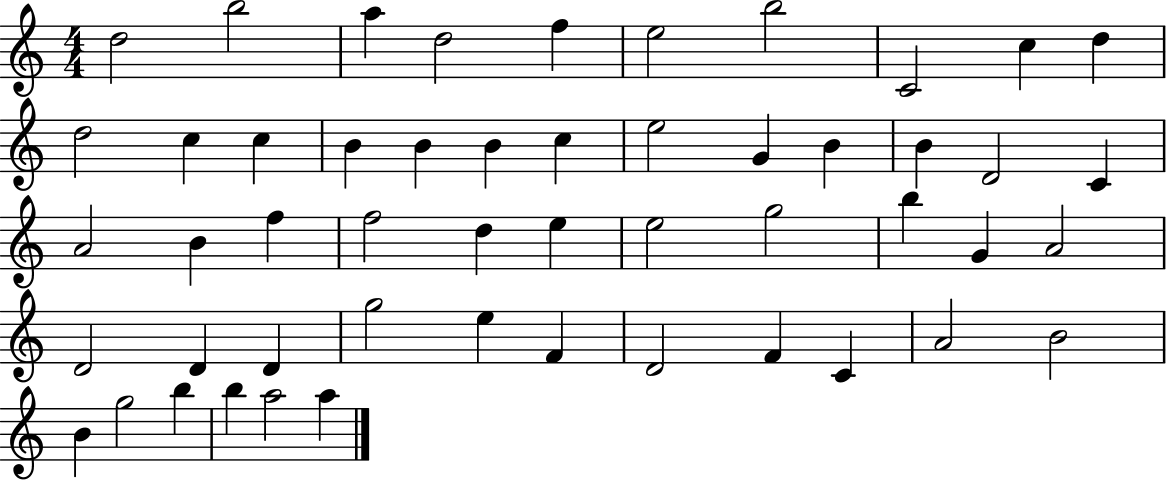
X:1
T:
M:4/4
L:1/8
K:C
d4 b4 | a2 d4 f2 | e4 b4 | C4 c2 d2 |
d4 c2 c2 | B2 B2 B2 c2 | e4 G2 B2 | B2 D4 C2 |
A4 B2 f2 | f4 d2 e2 | e4 g4 | b2 G2 A4 |
D4 D2 D2 | g4 e2 F2 | D4 F2 C2 | A4 B4 |
B2 g4 b2 | b2 a4 a2 |]